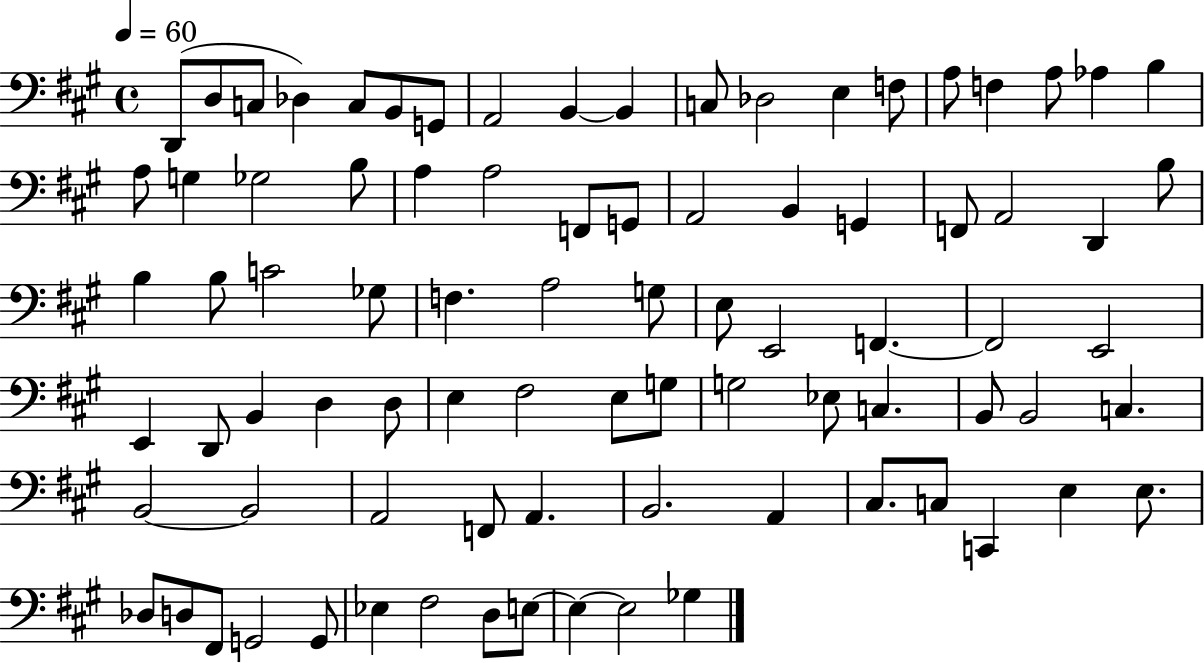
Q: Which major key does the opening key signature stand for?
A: A major